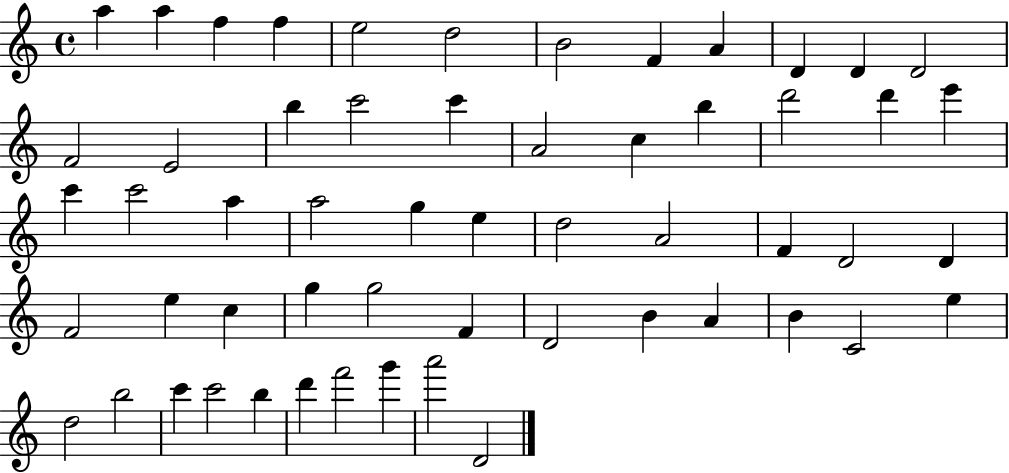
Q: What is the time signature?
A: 4/4